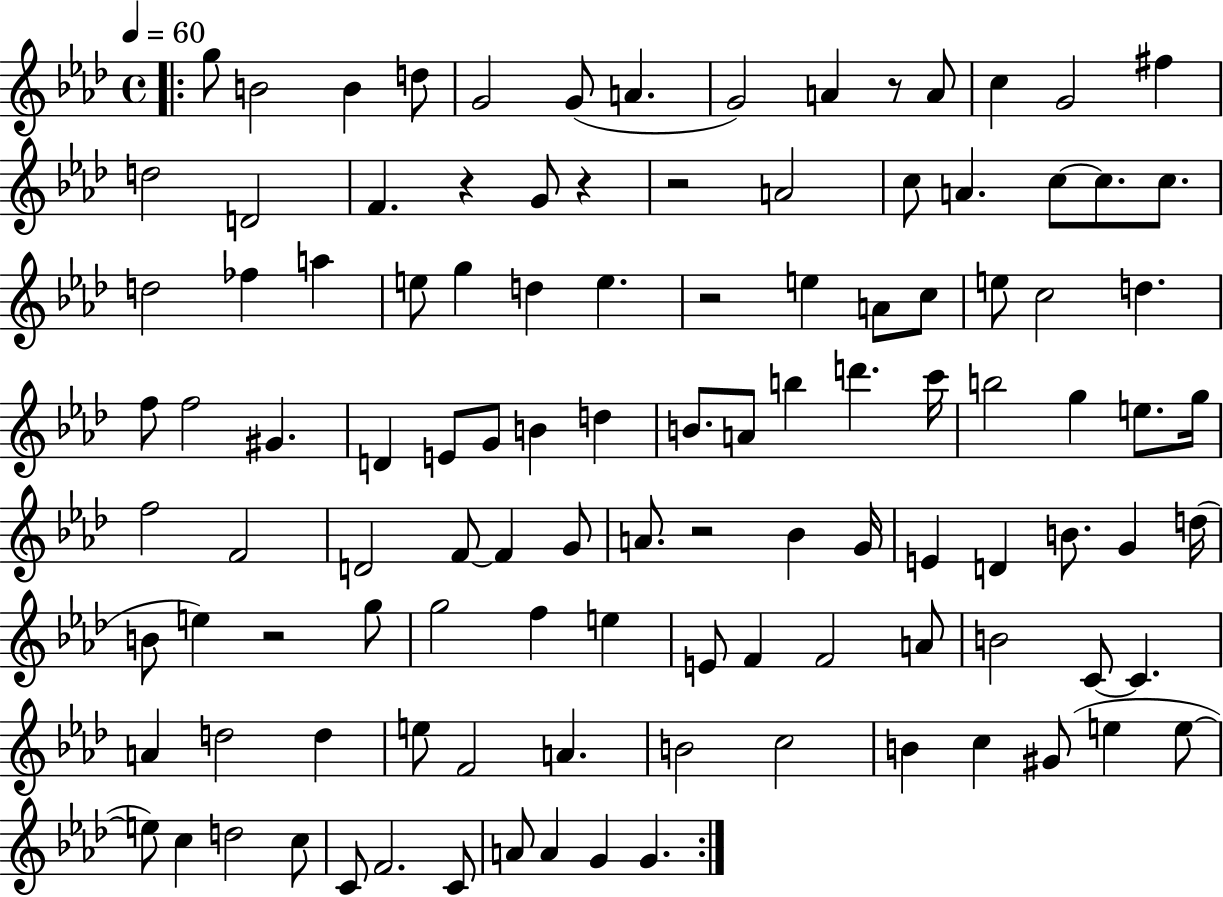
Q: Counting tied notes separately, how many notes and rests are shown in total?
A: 111